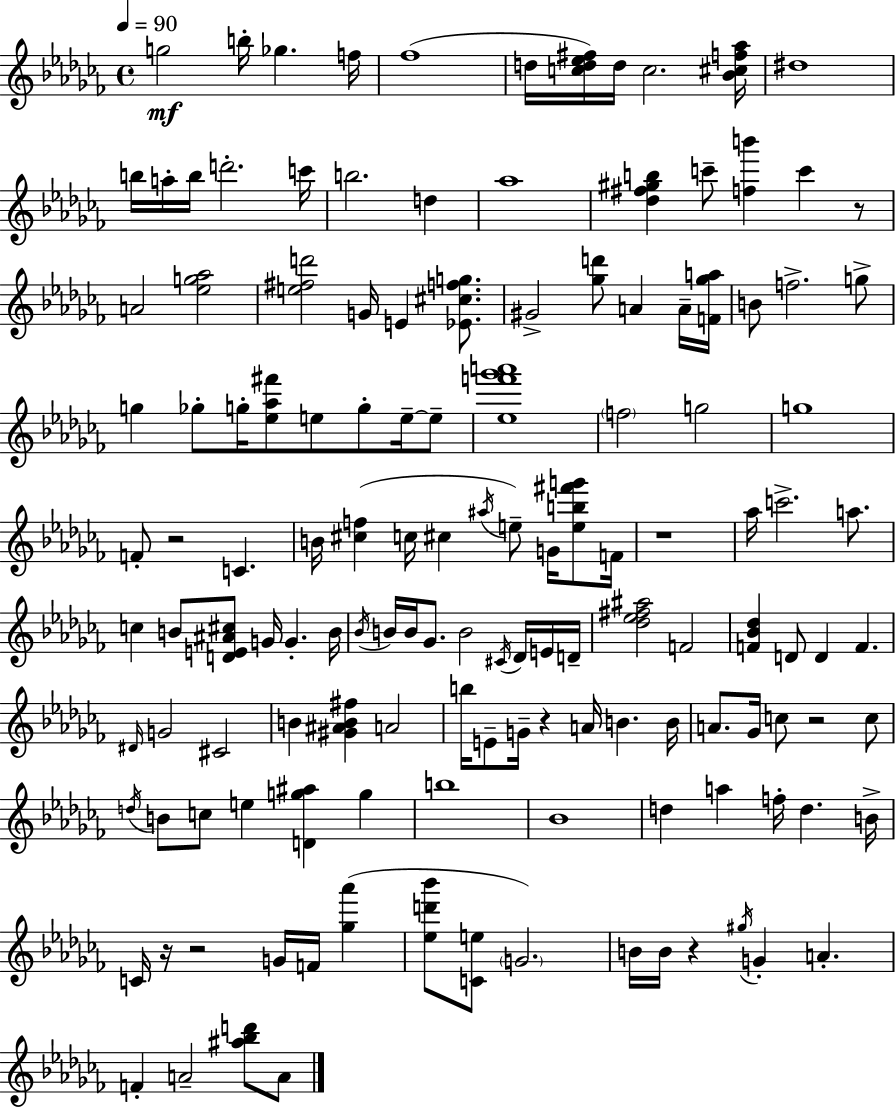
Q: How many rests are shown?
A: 8